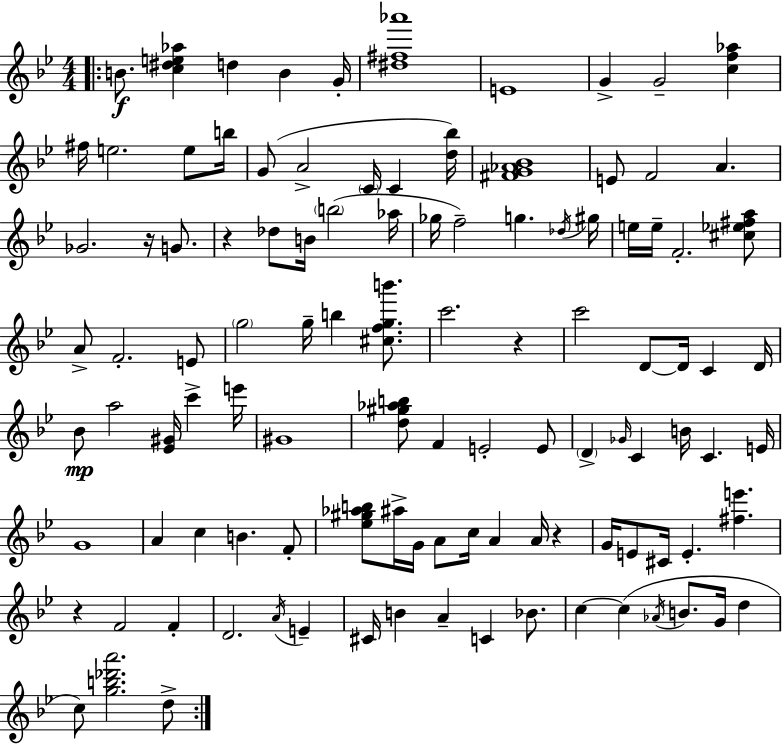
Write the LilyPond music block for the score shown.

{
  \clef treble
  \numericTimeSignature
  \time 4/4
  \key bes \major
  \repeat volta 2 { \bar ".|:" b'8.\f <c'' dis'' e'' aes''>4 d''4 b'4 g'16-. | <dis'' fis'' aes'''>1 | e'1 | g'4-> g'2-- <c'' f'' aes''>4 | \break fis''16 e''2. e''8 b''16 | g'8( a'2-> \parenthesize c'16 c'4 <d'' bes''>16) | <fis' g' aes' bes'>1 | e'8 f'2 a'4. | \break ges'2. r16 g'8. | r4 des''8 b'16 \parenthesize b''2( aes''16 | ges''16 f''2--) g''4. \acciaccatura { des''16 } gis''16 | e''16 e''16-- f'2.-. <cis'' ees'' fis'' a''>8 | \break a'8-> f'2.-. e'8 | \parenthesize g''2 g''16-- b''4 <cis'' f'' g'' b'''>8. | c'''2. r4 | c'''2 d'8~ d'16 c'4 d'16 | \break bes'8\mp a''2 <ees' gis'>16 c'''4-> e'''16 | gis'1 | <d'' gis'' aes'' b''>8 f'4 e'2-. e'8 | \parenthesize d'4-> \grace { ges'16 } c'4 b'16 c'4. e'16 | \break g'1 | a'4 c''4 b'4. f'8-. | <ees'' gis'' aes'' b''>8 ais''16-> g'16 a'8 c''16 a'4 a'16 r4 | g'16 e'8 cis'16 e'4.-. <fis'' e'''>4. | \break r4 f'2 f'4-. | d'2. \acciaccatura { a'16 } e'4-- | cis'16 b'4 a'4-- c'4 bes'8. | c''4~ c''4( \acciaccatura { aes'16 } b'8. g'16 d''4 | \break c''8) <g'' b'' des''' a'''>2. d''8-> | }
}